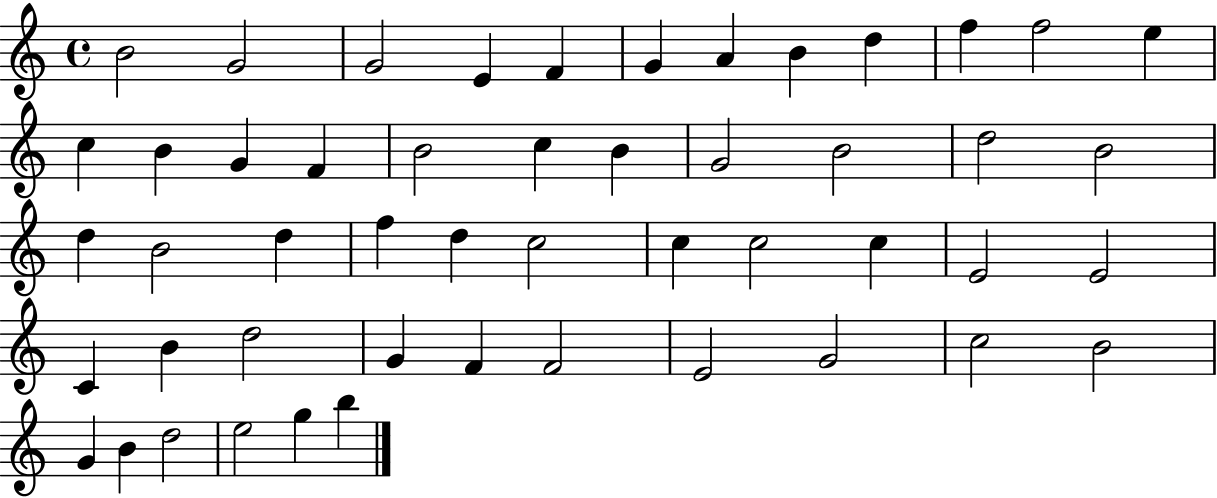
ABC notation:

X:1
T:
M:C
L:1/8
K:C
B4 G4 | G4 E2 F2 | G2 A2 B2 d2 | f2 f4 e2 |
c2 B2 G2 F2 | B4 c2 B2 | G4 B4 | d4 B4 |
d2 B4 d2 | f2 d2 c4 | c2 c4 c2 | E4 E4 |
C2 B2 d4 | G2 F2 F4 | E4 G4 | c4 B4 |
G2 B2 d4 | e4 g2 b2 |]